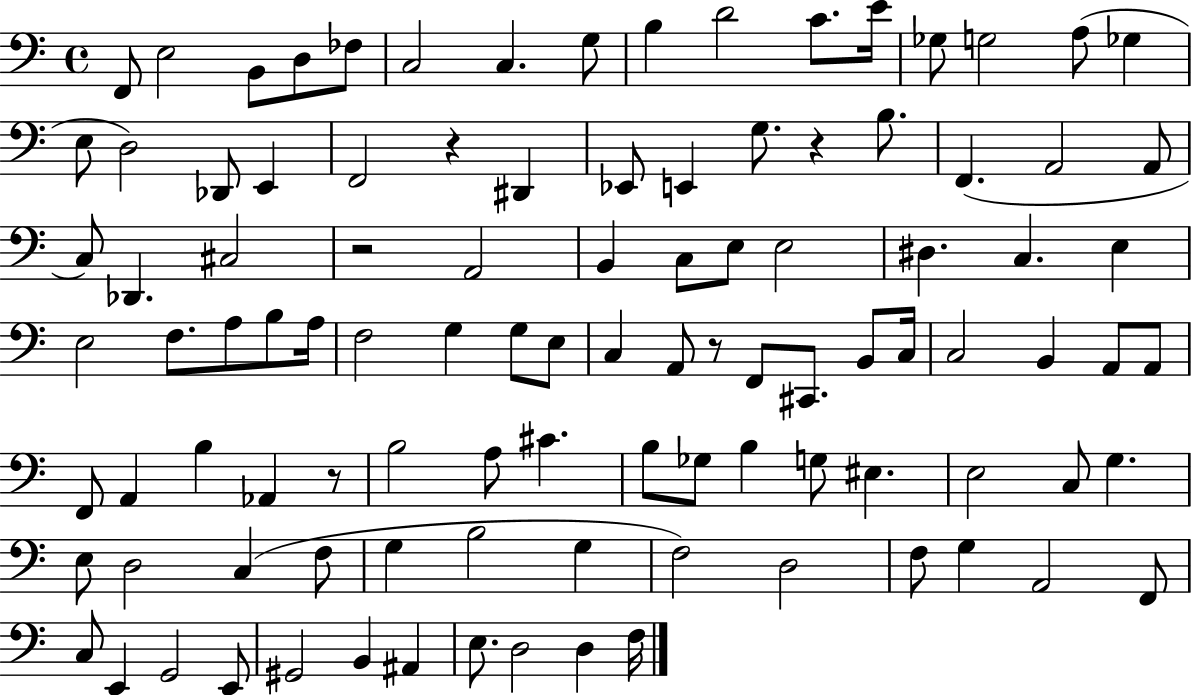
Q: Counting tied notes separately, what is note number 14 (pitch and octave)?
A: G3